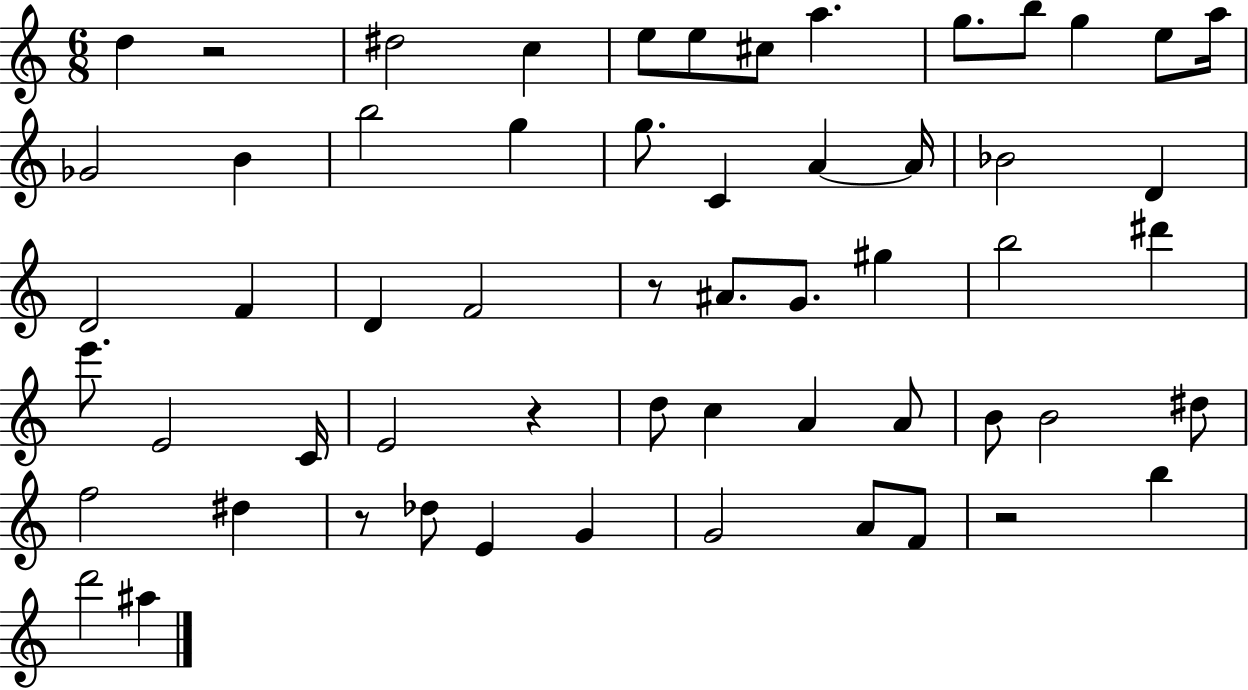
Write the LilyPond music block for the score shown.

{
  \clef treble
  \numericTimeSignature
  \time 6/8
  \key c \major
  d''4 r2 | dis''2 c''4 | e''8 e''8 cis''8 a''4. | g''8. b''8 g''4 e''8 a''16 | \break ges'2 b'4 | b''2 g''4 | g''8. c'4 a'4~ a'16 | bes'2 d'4 | \break d'2 f'4 | d'4 f'2 | r8 ais'8. g'8. gis''4 | b''2 dis'''4 | \break e'''8. e'2 c'16 | e'2 r4 | d''8 c''4 a'4 a'8 | b'8 b'2 dis''8 | \break f''2 dis''4 | r8 des''8 e'4 g'4 | g'2 a'8 f'8 | r2 b''4 | \break d'''2 ais''4 | \bar "|."
}